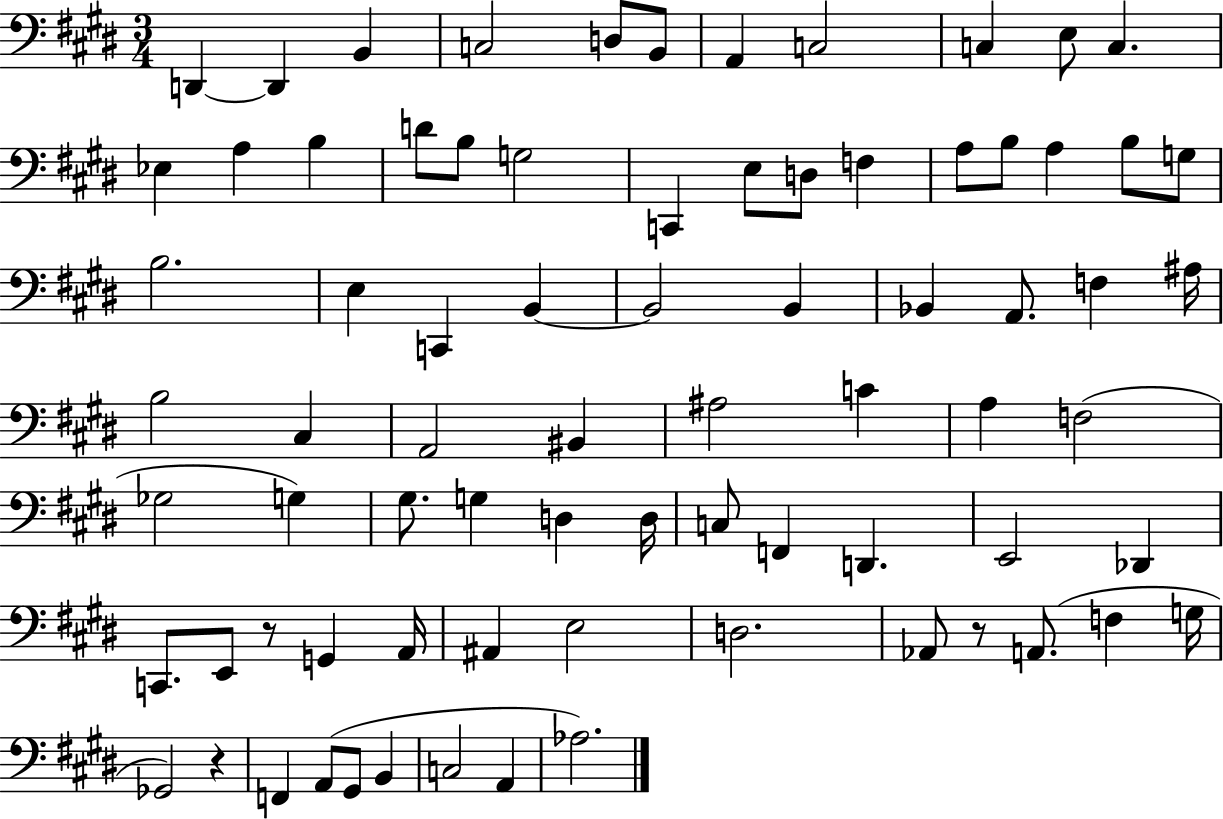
D2/q D2/q B2/q C3/h D3/e B2/e A2/q C3/h C3/q E3/e C3/q. Eb3/q A3/q B3/q D4/e B3/e G3/h C2/q E3/e D3/e F3/q A3/e B3/e A3/q B3/e G3/e B3/h. E3/q C2/q B2/q B2/h B2/q Bb2/q A2/e. F3/q A#3/s B3/h C#3/q A2/h B#2/q A#3/h C4/q A3/q F3/h Gb3/h G3/q G#3/e. G3/q D3/q D3/s C3/e F2/q D2/q. E2/h Db2/q C2/e. E2/e R/e G2/q A2/s A#2/q E3/h D3/h. Ab2/e R/e A2/e. F3/q G3/s Gb2/h R/q F2/q A2/e G#2/e B2/q C3/h A2/q Ab3/h.